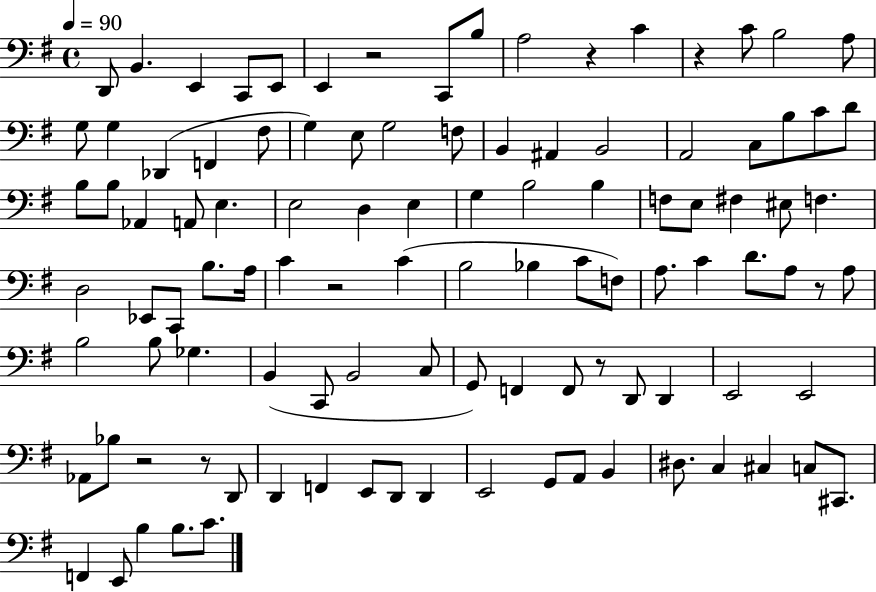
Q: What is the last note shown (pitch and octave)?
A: C4